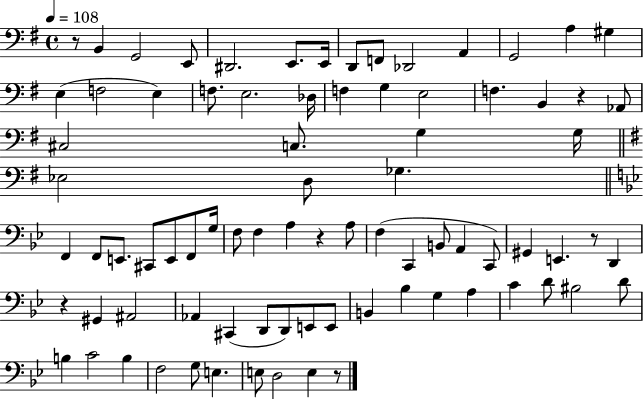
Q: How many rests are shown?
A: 6